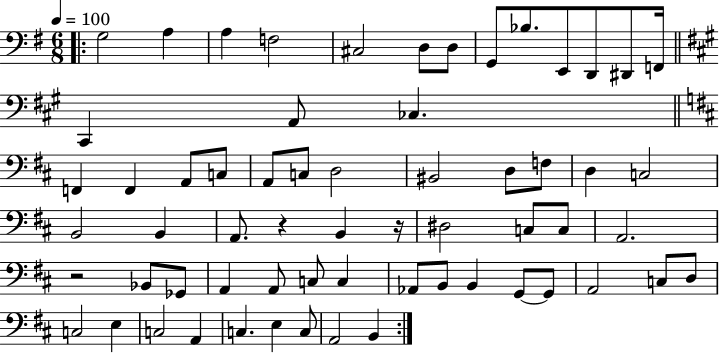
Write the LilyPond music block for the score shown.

{
  \clef bass
  \numericTimeSignature
  \time 6/8
  \key g \major
  \tempo 4 = 100
  \repeat volta 2 { \bar ".|:" g2 a4 | a4 f2 | cis2 d8 d8 | g,8 bes8. e,8 d,8 dis,8 f,16 | \break \bar "||" \break \key a \major cis,4 a,8 ces4. | \bar "||" \break \key d \major f,4 f,4 a,8 c8 | a,8 c8 d2 | bis,2 d8 f8 | d4 c2 | \break b,2 b,4 | a,8. r4 b,4 r16 | dis2 c8 c8 | a,2. | \break r2 bes,8 ges,8 | a,4 a,8 c8 c4 | aes,8 b,8 b,4 g,8~ g,8 | a,2 c8 d8 | \break c2 e4 | c2 a,4 | c4. e4 c8 | a,2 b,4 | \break }
}